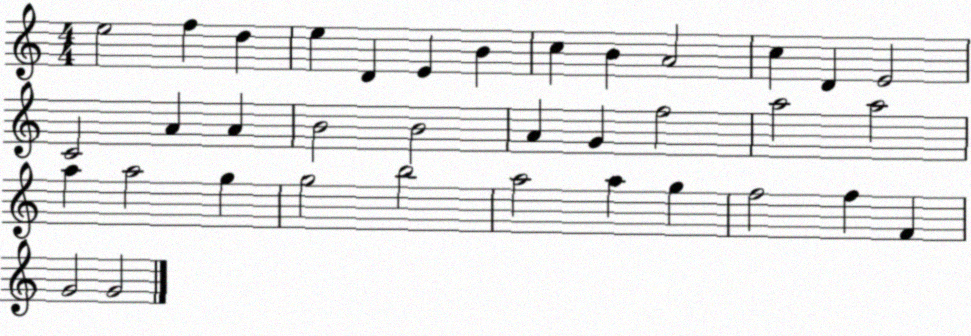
X:1
T:
M:4/4
L:1/8
K:C
e4 f2 d2 | e2 D2 E2 B2 | c2 B2 A4 | c2 D2 E4 |
C4 A2 A2 | B4 B4 | A2 G2 f4 | a4 a4 |
a2 a4 g2 | g4 b4 | a4 a2 g2 | f4 f2 F2 |
G4 G4 |]